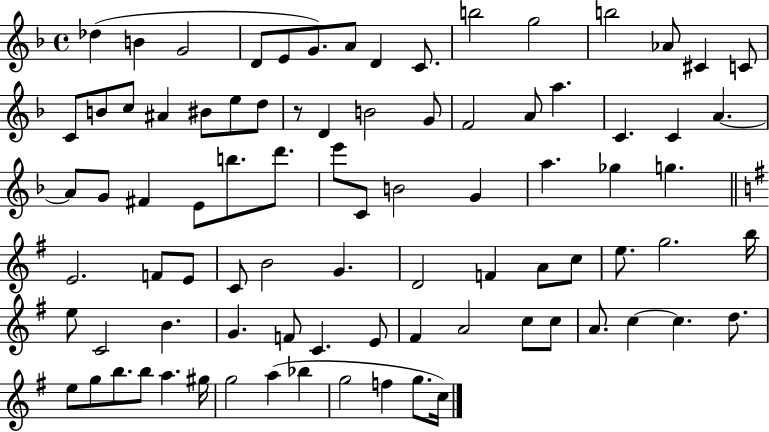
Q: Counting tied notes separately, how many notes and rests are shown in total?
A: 86